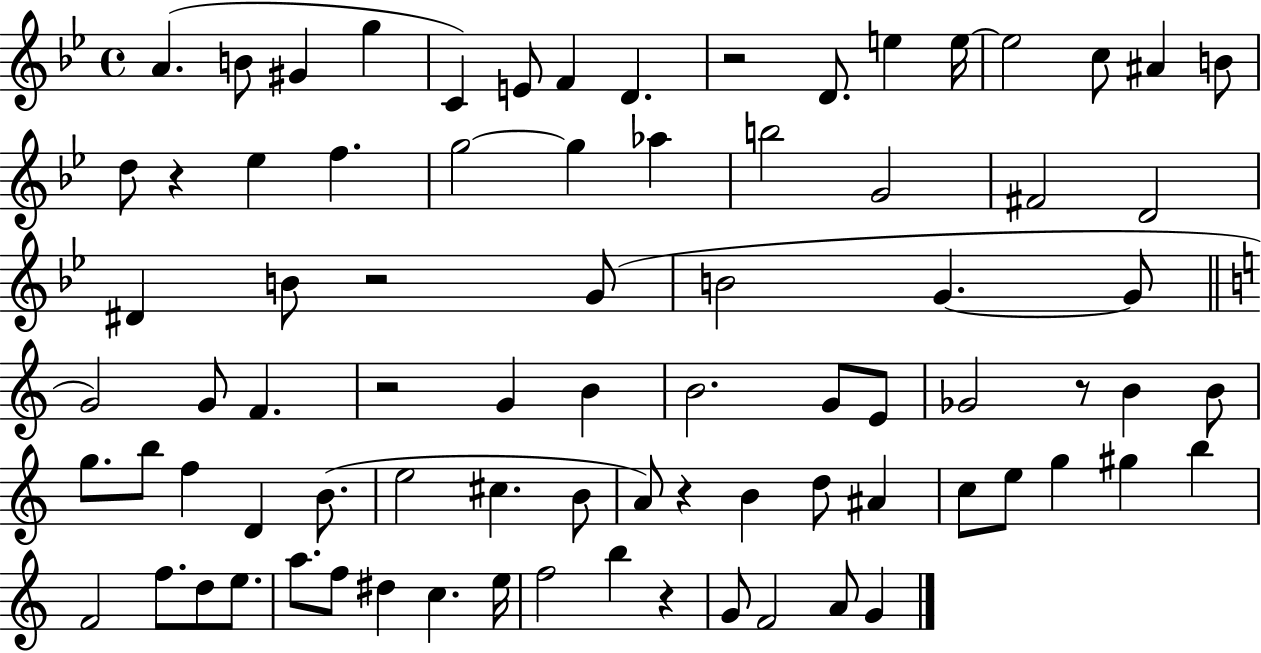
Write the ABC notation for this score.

X:1
T:
M:C
L:1/8
K:Bb
(A3 =B ^G2 =g2 | C2) =E F2 D3 | z4 D3/2 =e2 =e/2- | =e4 c ^A2 =B |
d z2 e2 f3 | g4- g2 _a2 | =b4 G4 | ^F4 D4 |
^D2 =B z4 (G | =B4 G3- G ||
K:C
G4) G F3 | z4 G2 B2 | B6 G E | _G4 z B2 B |
g3/2 b f2 D2 (B3/2 | e4 ^c3 B | A) z2 B2 d ^A2 | c e g2 ^g2 b2 |
F4 f3/2 d e3/2 | a3/2 f ^d2 c3 e/2 | f4 b2 z2 | G F4 A G2 |]